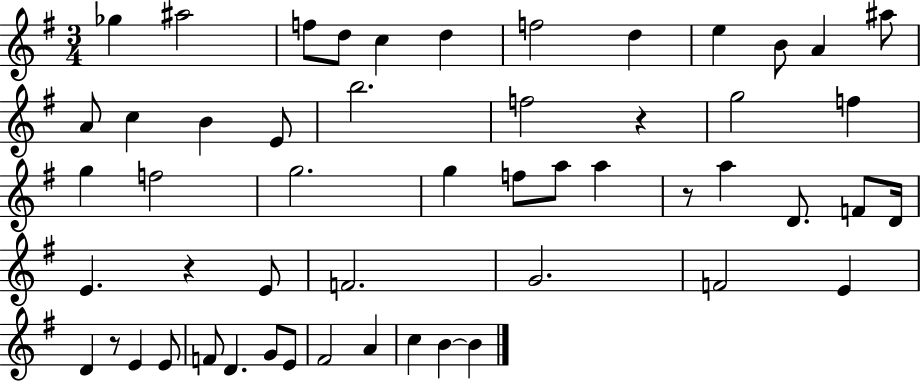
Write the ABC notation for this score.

X:1
T:
M:3/4
L:1/8
K:G
_g2 ^a4 | =f d c2 d2 | =f4 d2 | e2 B A2 ^a |
A c2 B2 E | b6 | =f4 z2 | g4 =f2 |
g2 =f4 | g6 | g2 =f a a2 | z a2 D3/2 =F D/2 |
E3 z2 E | =F6 | G6 | =F4 E2 |
D2 z E2 E | =F D3 G E | F4 A2 | c2 B2- B2 |]